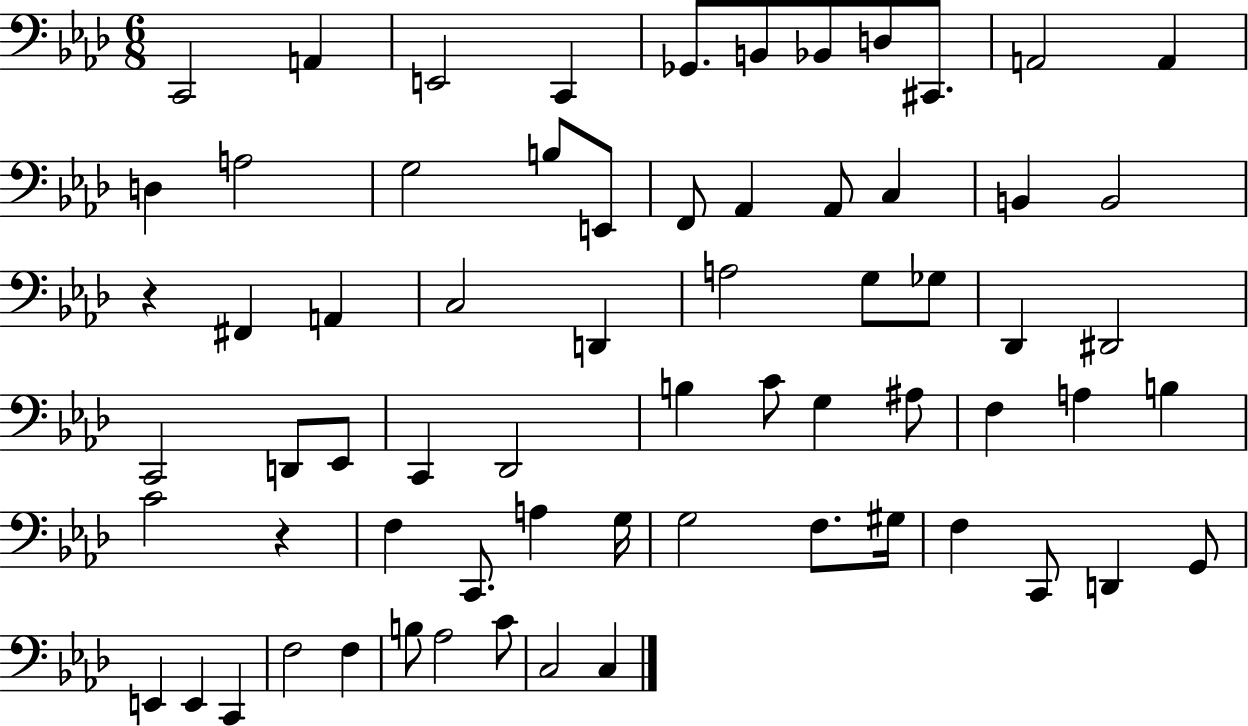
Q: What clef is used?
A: bass